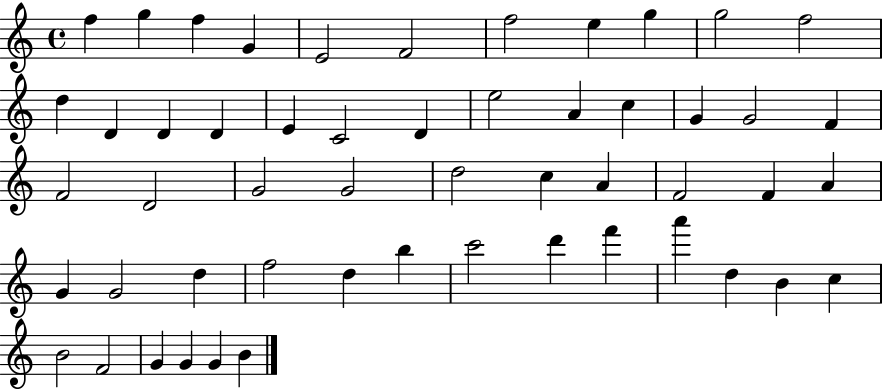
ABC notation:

X:1
T:
M:C
L:1/8
K:C
f2 g2 f2 G2 | E4 F4 | f4 e2 g2 | g4 f4 |
d2 D2 D2 D2 | E2 C4 D2 | e4 A2 c2 | G2 G4 F2 |
F4 D4 | G4 G4 | d4 c2 A2 | F4 F2 A2 |
G2 G4 d2 | f4 d2 b2 | c'4 d'2 f'2 | a'2 d2 B2 c2 |
B4 F4 | G2 G2 G2 B2 |]